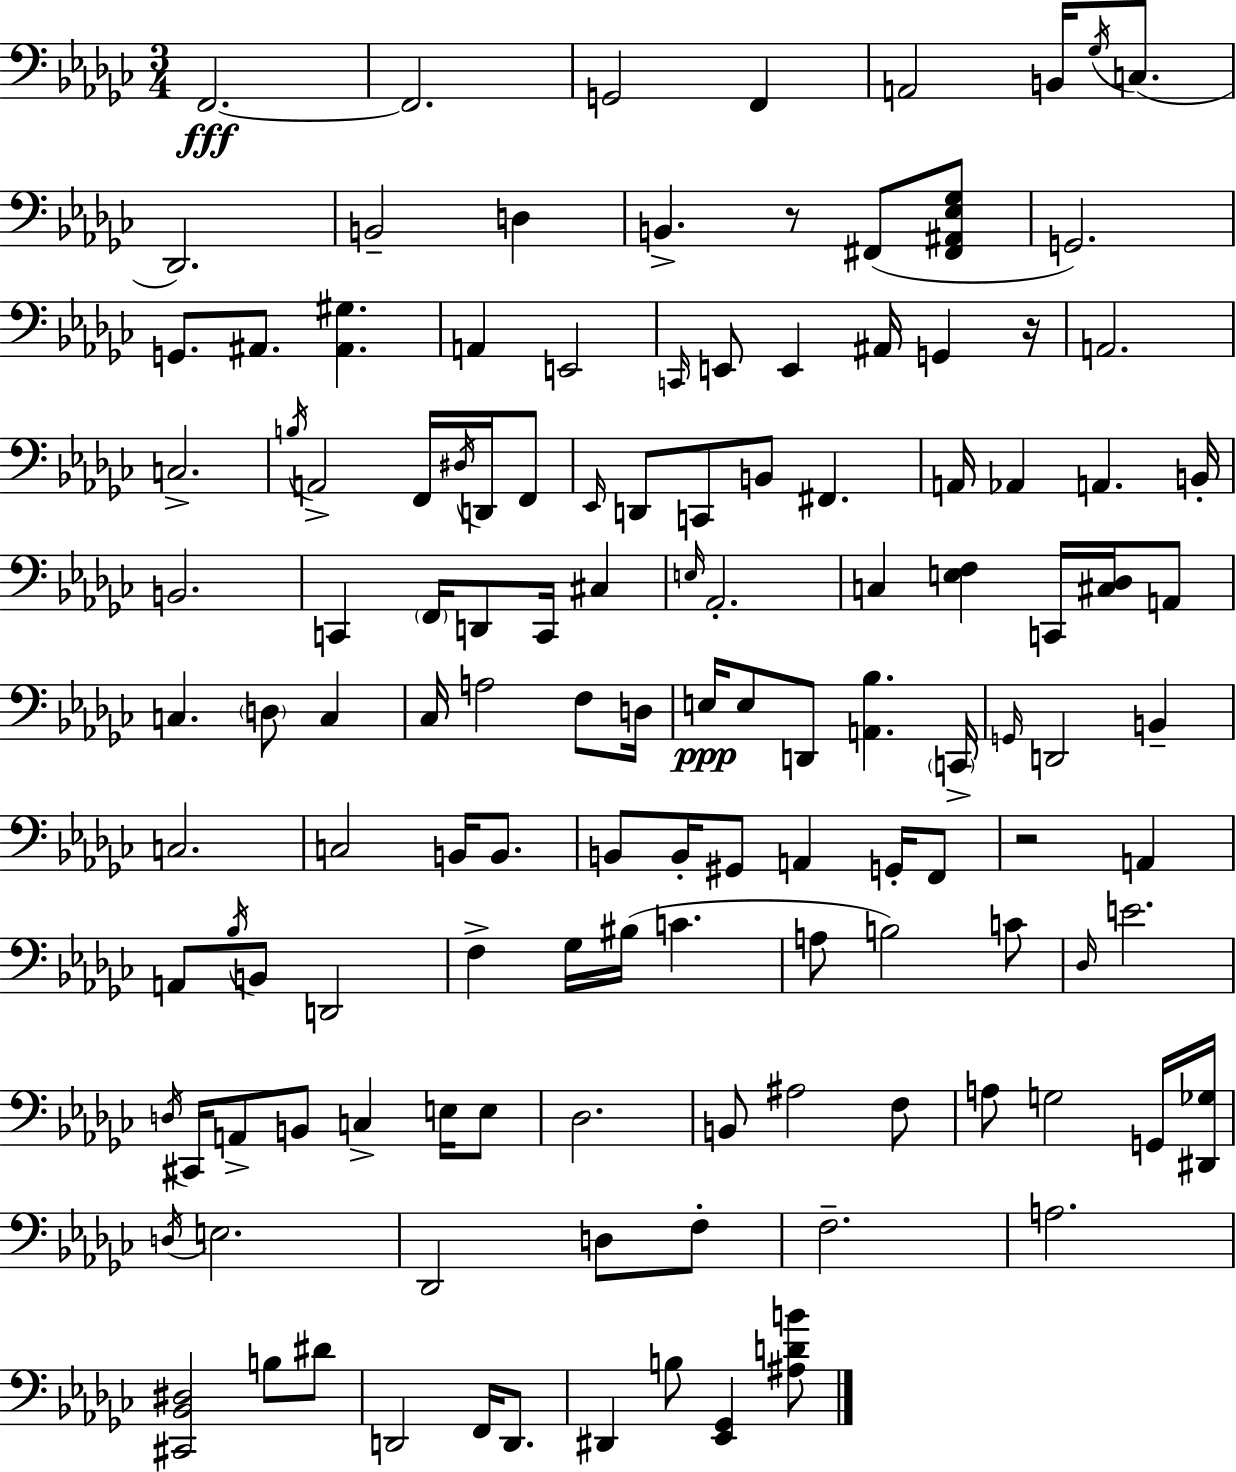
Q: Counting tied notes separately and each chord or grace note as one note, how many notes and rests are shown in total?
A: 129